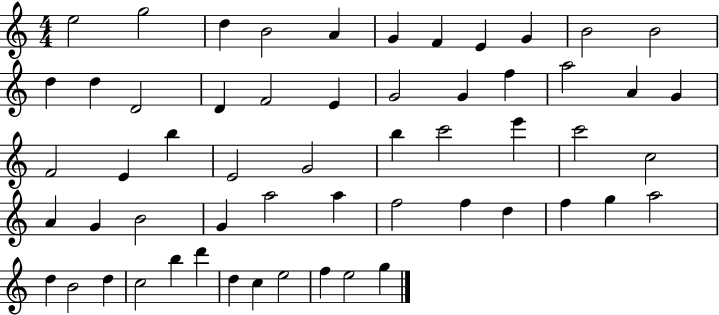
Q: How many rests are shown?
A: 0